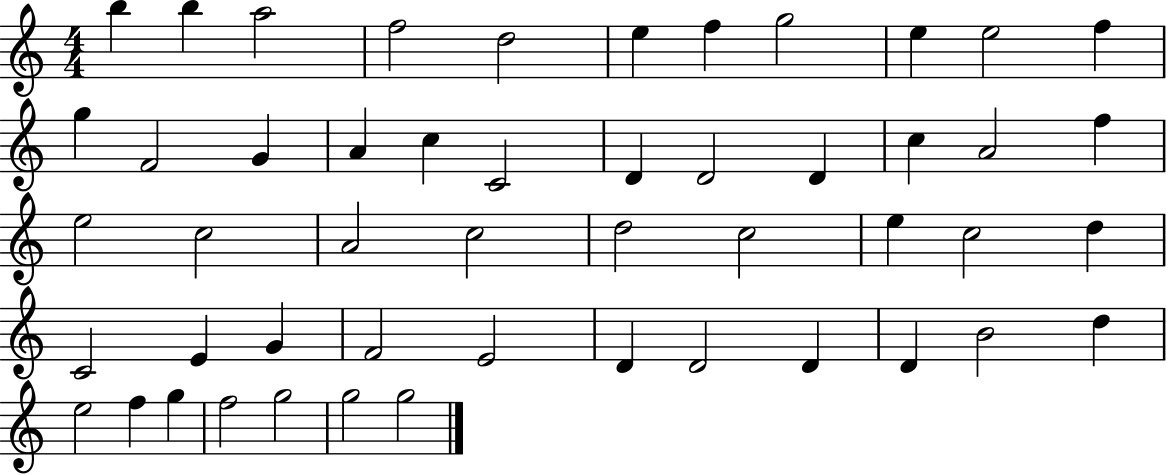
X:1
T:
M:4/4
L:1/8
K:C
b2 b2 a4 | f4 d4 | e2 f2 g4 | e2 e4 f2 |
g2 F4 G2 | A2 c2 C4 | D2 D4 D2 | c2 A4 f2 |
e4 c4 | A4 c4 | d4 c4 | e2 c4 d2 |
C4 E2 G2 | F4 E4 | D2 D4 D2 | D2 B4 d2 |
e4 f2 g2 | f4 g4 | g4 g4 |]